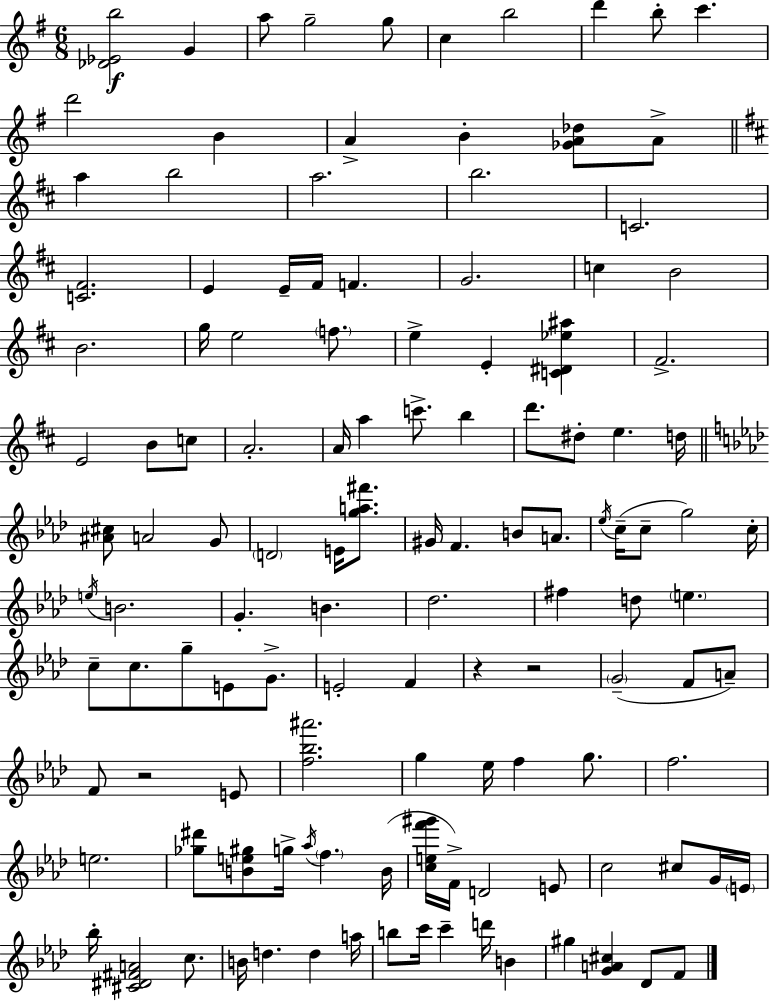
X:1
T:
M:6/8
L:1/8
K:G
!f![_D_Eb]4 G2 | a !tenuto!g4 g | c2 b4 | d'2 .b c'3 |
d'4 B2 | !accent!A2 .B2 [_GA_d] !accent!A ||
K:Bm
a2 b4 | a6 | b6 | =C6 |
[=CF]6 | E2 !tenuto!E/2 F/2 =F3 | G6 | =c2 B4 |
B6 | g/2 e4 =f3/2 | !accent!e2 .E2 [=C^D_e^a]2 | !accent!F6 |
E4 B =c | .A6 | A/2 a2 !accent!=c'3/2 b2 | d'3/2 .^d e3 =d/2 ||
K:Ab
[^A^c] =A4 G | =D4 =E/2 [g=a^f']3/2 | ^G/2 F3 =B =A3/2 | {/e/2} (!tenuto!c/2 !tenuto!c g4) .c/2 |
{/=e/2} =B6 | .G3 =B3 | d6 | ^f2 =d =e3 |
!tenuto!c c3/2 !tenuto!g =E !accent!G3/2 | .=E4 F2 | z2 z4 | (!tenuto!G4 F !tenuto!=A) |
F z4 =E | [fb^a']6 | g2 e/2 f2 g3/2 | f6 |
=e6 | [_g^d'] [=B=e^g] !accent!=g/2 {/a/2} f3 (=B/2 | [c=ef'^g']/2 !accent!F/2) =D4 =E | c4 ^c G/2 =E/2 |
.b/2 [^C^D^F=A]4 =c3/2 | =B/2 =d3 =d2 =a/2 | =b c'/2 !tenuto!c'2 =d'/2 =B2 | ^g2 [=G=A^c]2 D F |]